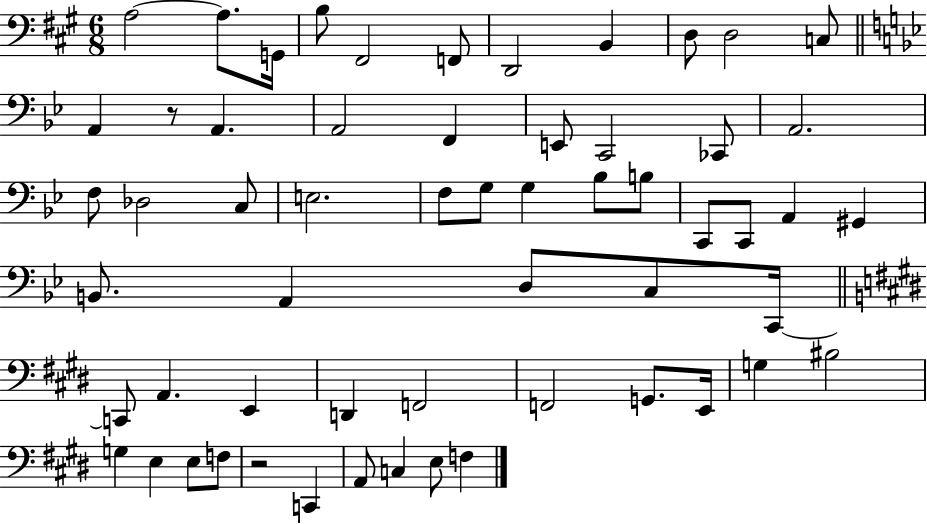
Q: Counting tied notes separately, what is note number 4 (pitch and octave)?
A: B3